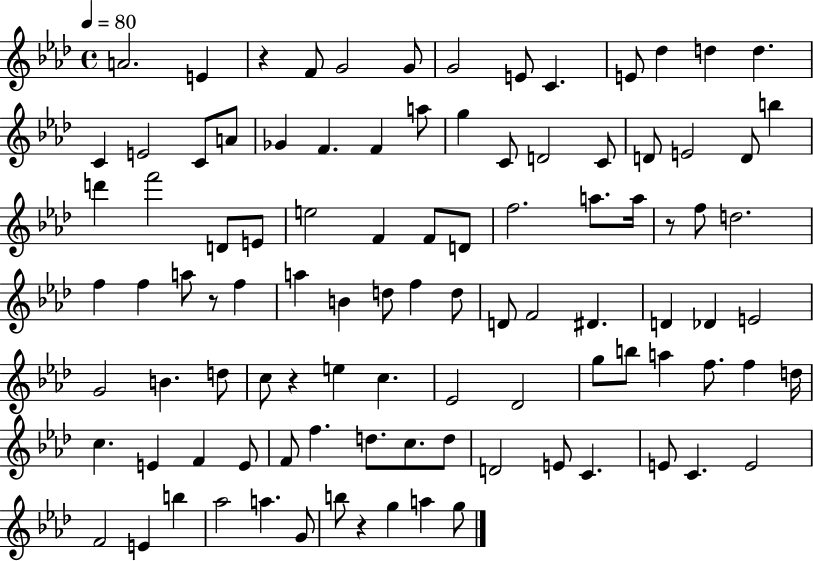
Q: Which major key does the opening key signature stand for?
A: Ab major